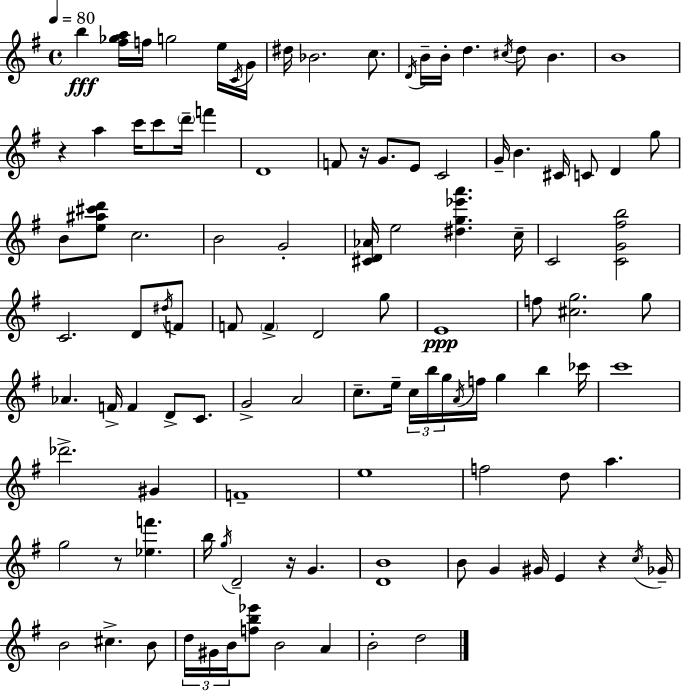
B5/q [F#5,Gb5,A5]/s F5/s G5/h E5/s {C4/s} G4/s D#5/s Bb4/h. C5/e. {D4/s} B4/s B4/s D5/q. {C#5/s} D5/e B4/q. B4/w R/q A5/q C6/s C6/e D6/s F6/q D4/w F4/e R/s G4/e. E4/e C4/h G4/s B4/q. C#4/s C4/e D4/q G5/e B4/e [E5,A#5,C#6,D6]/e C5/h. B4/h G4/h [C#4,D4,Ab4]/s E5/h [D#5,G5,Eb6,A6]/q. C5/s C4/h [C4,G4,F#5,B5]/h C4/h. D4/e {D#5/s} F4/e F4/e F4/q D4/h G5/e E4/w F5/e [C#5,G5]/h. G5/e Ab4/q. F4/s F4/q D4/e C4/e. G4/h A4/h C5/e. E5/s 3(C5/s B5/s G5/s) {A4/s} F5/s G5/q B5/q Cb6/s C6/w Db6/h. G#4/q F4/w E5/w F5/h D5/e A5/q. G5/h R/e [Eb5,F6]/q. B5/s {G5/s} D4/h R/s G4/q. [D4,B4]/w B4/e G4/q G#4/s E4/q R/q {C5/s} Gb4/s B4/h C#5/q. B4/e 3(D5/s G#4/s B4/s) [F5,B5,Eb6]/e B4/h A4/q B4/h D5/h